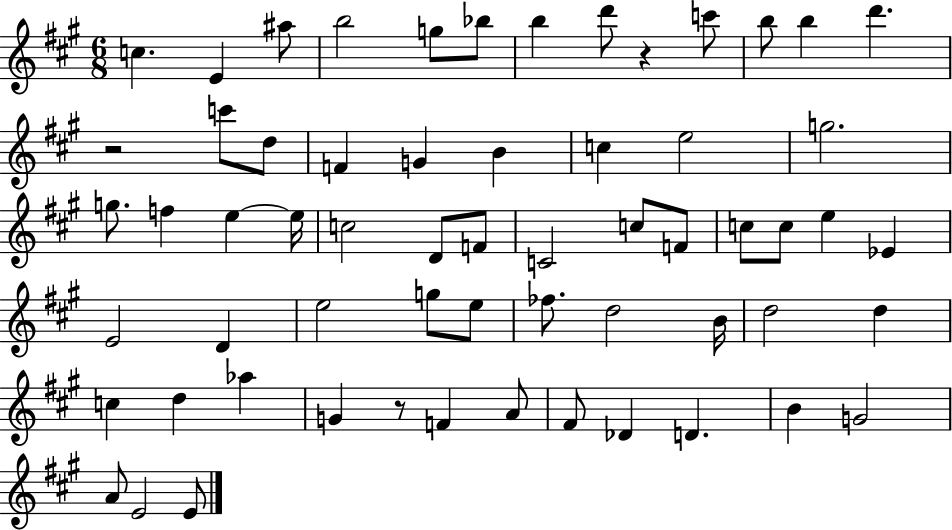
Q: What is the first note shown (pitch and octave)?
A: C5